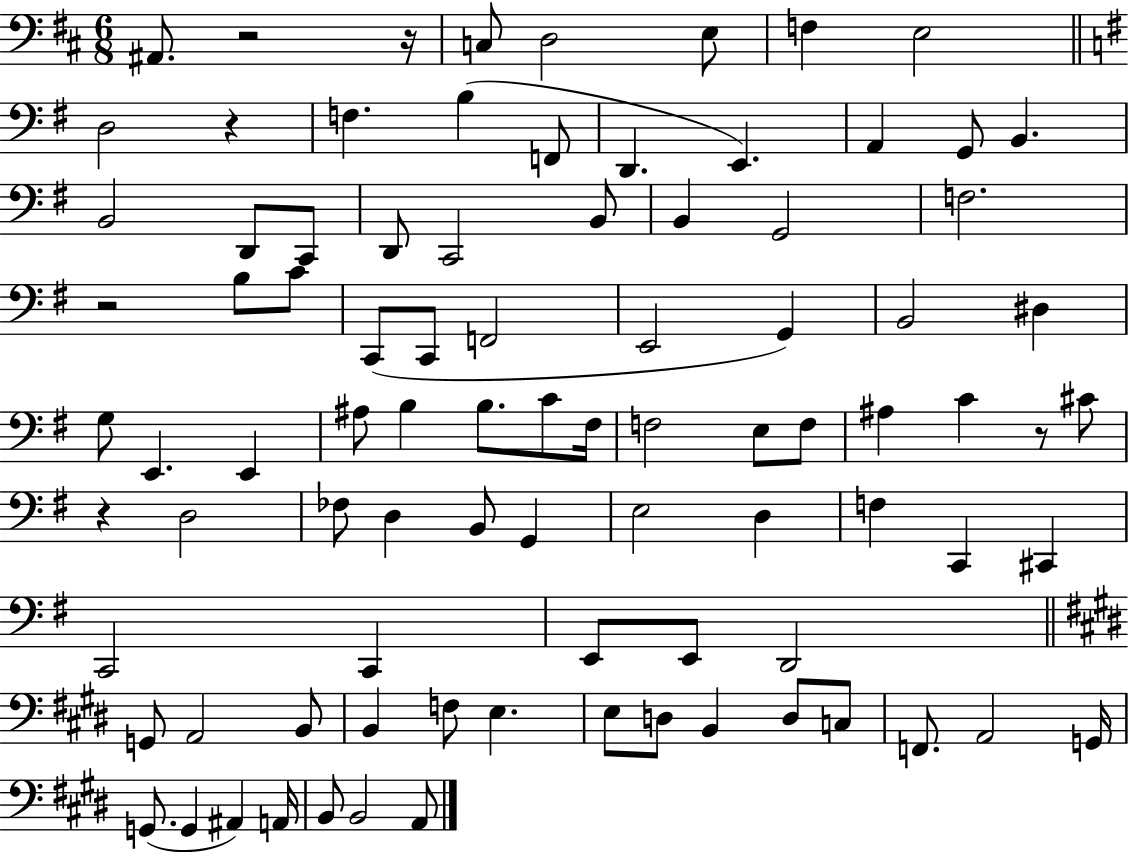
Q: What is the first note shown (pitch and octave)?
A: A#2